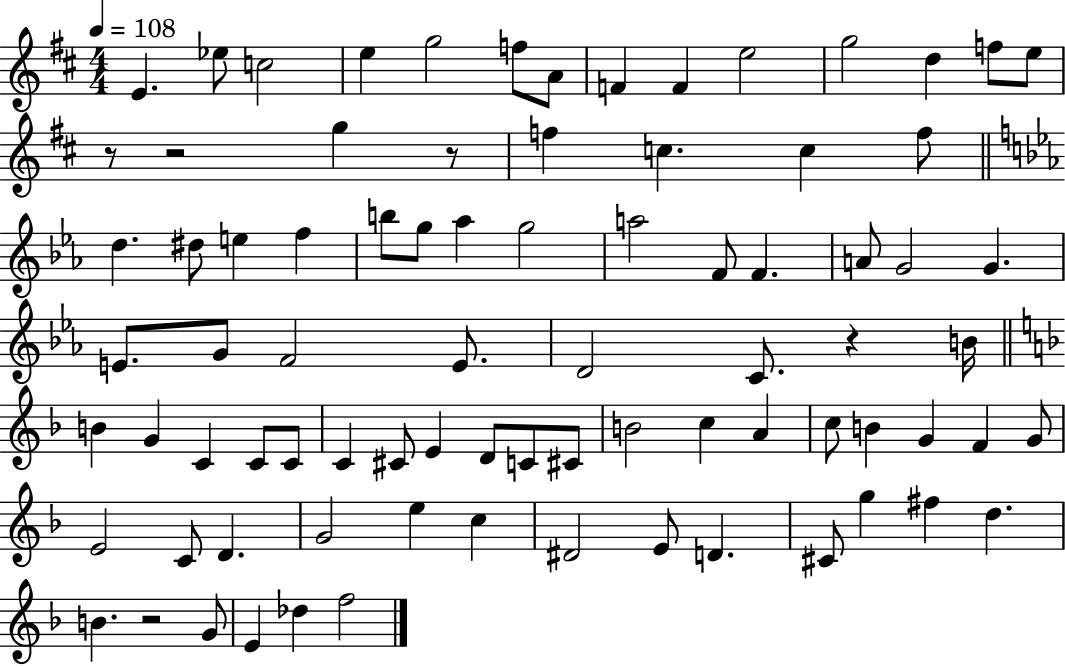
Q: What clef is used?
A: treble